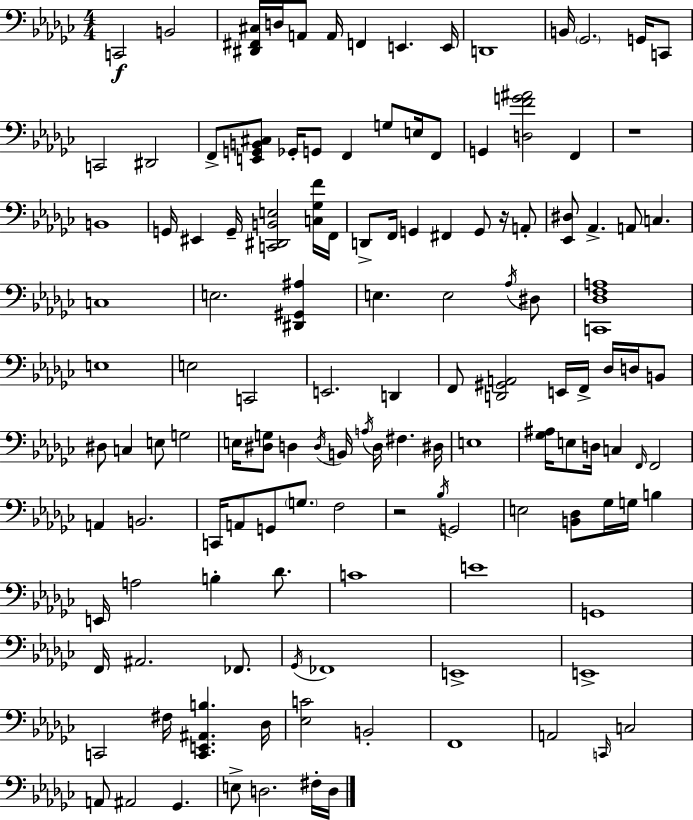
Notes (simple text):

C2/h B2/h [D#2,F#2,C#3]/s D3/s A2/e A2/s F2/q E2/q. E2/s D2/w B2/s Gb2/h. G2/s C2/e C2/h D#2/h F2/e [E2,G2,B2,C#3]/e Gb2/s G2/e F2/q G3/e E3/s F2/e G2/q [D3,F4,G4,A#4]/h F2/q R/w B2/w G2/s E#2/q G2/s [C2,D#2,B2,E3]/h [C3,Gb3,F4]/s F2/s D2/e F2/s G2/q F#2/q G2/e R/s A2/e [Eb2,D#3]/e Ab2/q. A2/e C3/q. C3/w E3/h. [D#2,G#2,A#3]/q E3/q. E3/h {Ab3/s} D#3/e [C2,Db3,F3,A3]/w E3/w E3/h C2/h E2/h. D2/q F2/e [D2,G#2,A2]/h E2/s F2/s Db3/s D3/s B2/e D#3/e C3/q E3/e G3/h E3/s [D#3,G3]/e D3/q {D3/s} B2/s {A3/s} D3/s F#3/q. D#3/s E3/w [Gb3,A#3]/s E3/e D3/s C3/q {F2/s} F2/h A2/q B2/h. C2/s A2/e G2/e G3/e. F3/h R/h {Bb3/s} G2/h E3/h [B2,Db3]/e Gb3/s G3/s B3/q E2/s A3/h B3/q Db4/e. C4/w E4/w G2/w F2/s A#2/h. Fb2/e. {Gb2/s} Fb2/w E2/w E2/w C2/h F#3/s [C2,E2,A#2,B3]/q. Db3/s [Eb3,C4]/h B2/h F2/w A2/h {C2/s} C3/h A2/e A#2/h Gb2/q. E3/e D3/h. F#3/s D3/s